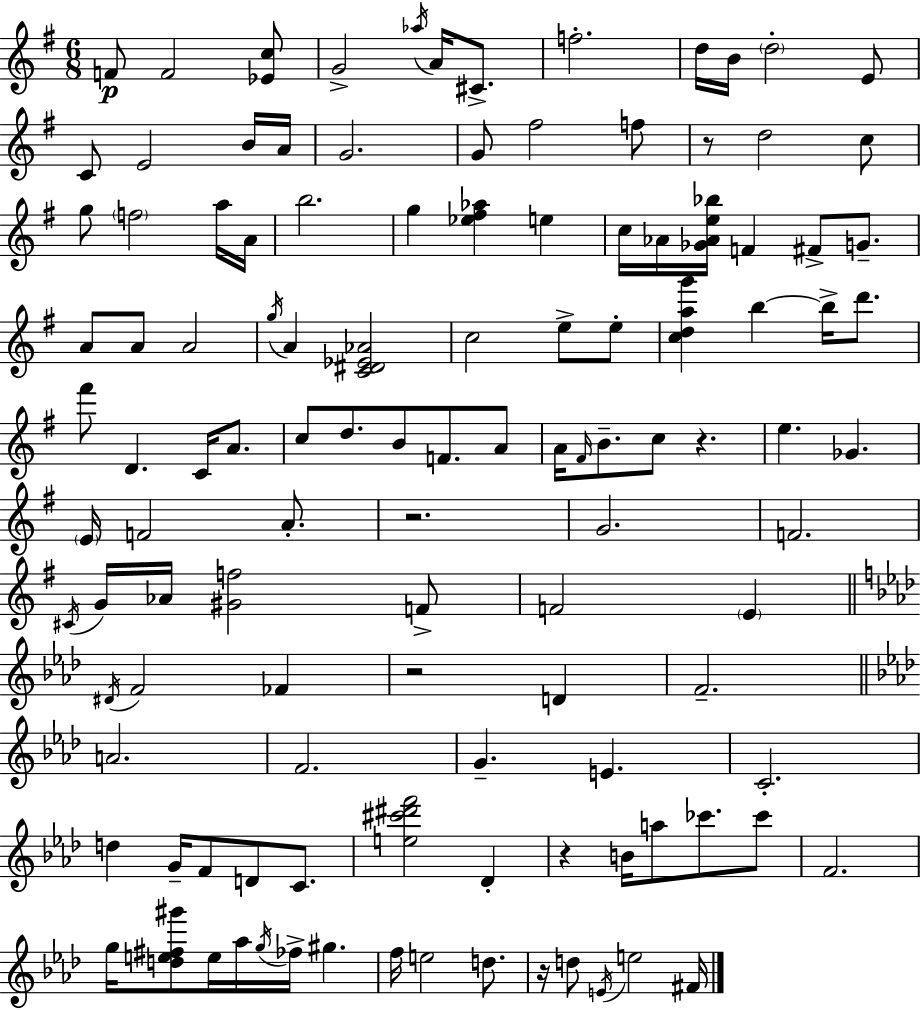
X:1
T:
M:6/8
L:1/8
K:G
!p!=F =F4 [_Ec] | !accent!G4 {/_a/2} =A/2 !accent!^C3/2 | .=f6 | d/2 B/2 .d4 E |
C E4 B/2 A/2 | G6 | G f4 =f | z d4 c |
g =f4 a/2 A/2 | b6 | g2 [_ef_a]2 =e2 | c/2 _A/2 [_G_Ae_b]/2 =F2 !accent!^F !tenuto!=G3/2 |
A A A4 | {/g/2} A2 [C^D_E_A]4 | c4 !accent!e .e | [cdag']2 b2- !accent!b/2 d'3/2 |
f' D3 C/2 A3/2 | c d3/2 B =F3/2 A | A/2 {F/2} !tenuto!B3/2 c z3 | e3 _G3 |
E/2 =F4 .A3/2 | z6 | G6 | =F6 |
{/^C/2} G/2 _A/2 [^G=f]4 !accent!=F | =F4 E2 ||
K:Ab
{/^D/2} F4 _F2 | z4 =D2 | !tenuto!F6 ||
K:Ab
=A6 | F6 | !tenuto!G3 =E3 | .C6 |
=d2 !tenuto!G/2 F =D C3/2 | [=e^c'^d'f']4 ._D2 | z2 =B/2 =a _c'3/2 _c' | F6 |
g/2 [=d=e^f^g'] =e/2 a/2 {/=g/2} !accent!_f/2 ^g3 | f/2 =e4 =d3/2 | z/2 =d {/=E/2} =e4 ^F/2 |]